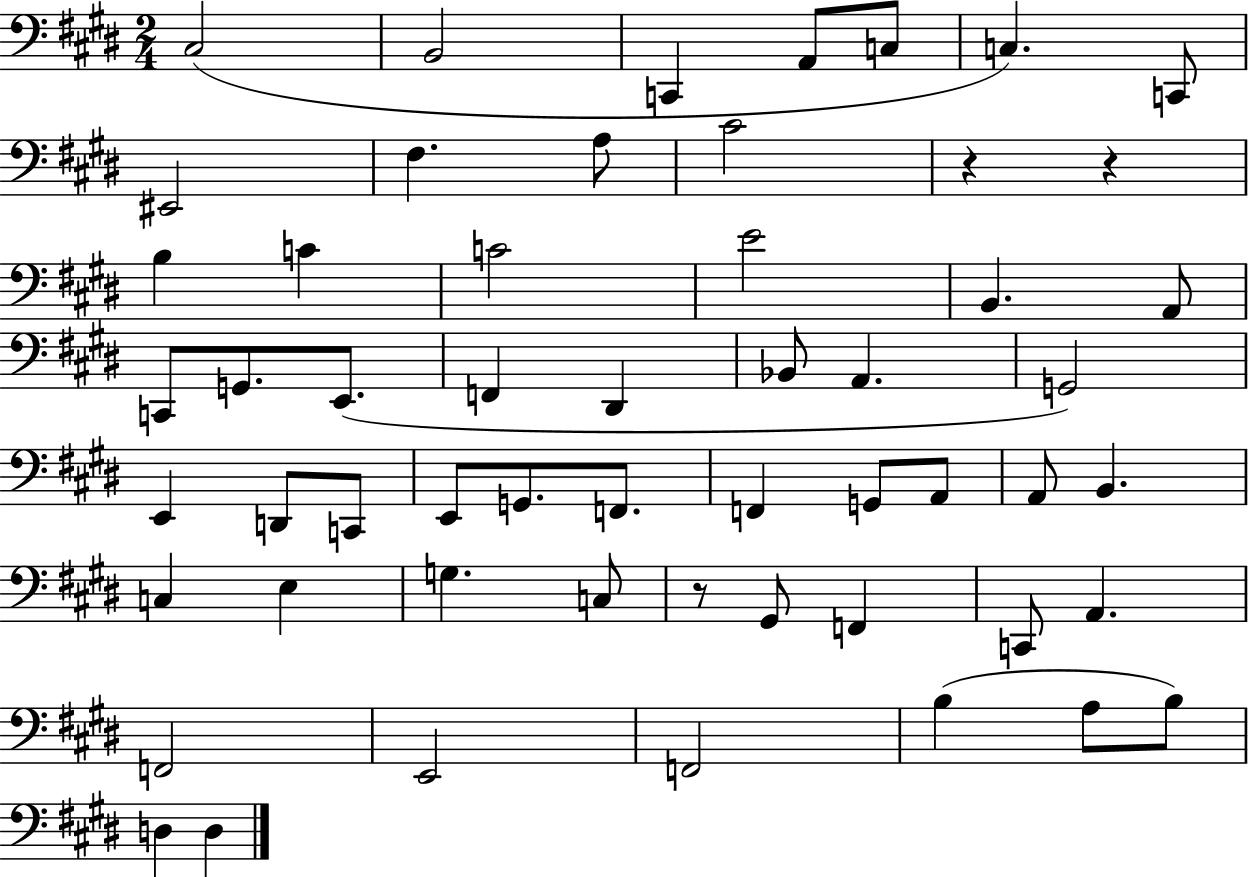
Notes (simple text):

C#3/h B2/h C2/q A2/e C3/e C3/q. C2/e E#2/h F#3/q. A3/e C#4/h R/q R/q B3/q C4/q C4/h E4/h B2/q. A2/e C2/e G2/e. E2/e. F2/q D#2/q Bb2/e A2/q. G2/h E2/q D2/e C2/e E2/e G2/e. F2/e. F2/q G2/e A2/e A2/e B2/q. C3/q E3/q G3/q. C3/e R/e G#2/e F2/q C2/e A2/q. F2/h E2/h F2/h B3/q A3/e B3/e D3/q D3/q